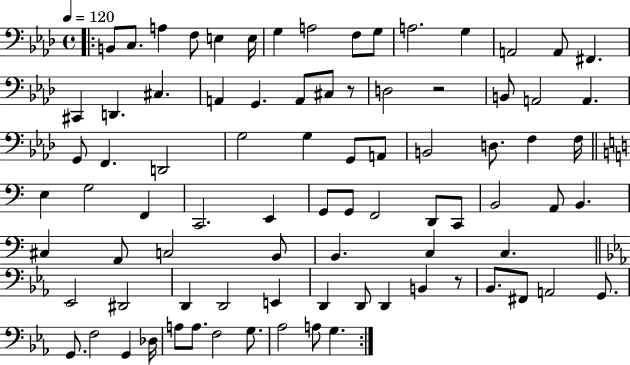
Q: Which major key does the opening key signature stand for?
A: Ab major